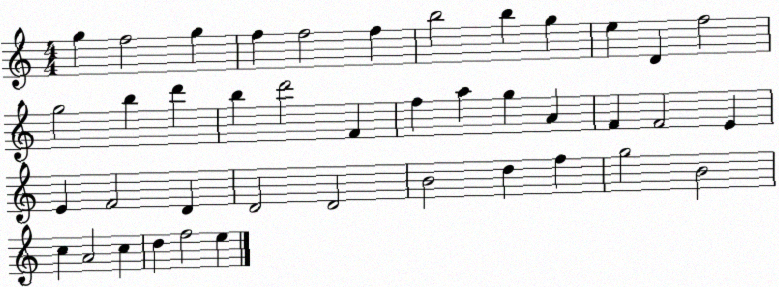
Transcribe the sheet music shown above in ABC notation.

X:1
T:
M:4/4
L:1/8
K:C
g2 f4 g2 | f2 f4 f2 | b4 b2 g2 | e2 D2 f4 |
g4 b2 d'2 | b2 d'4 F2 | f2 a2 g2 A2 | F2 F4 E2 |
E2 F4 D2 | D4 D4 | B4 d2 f2 | g4 B4 |
c2 A4 c2 | d2 f4 e2 |]